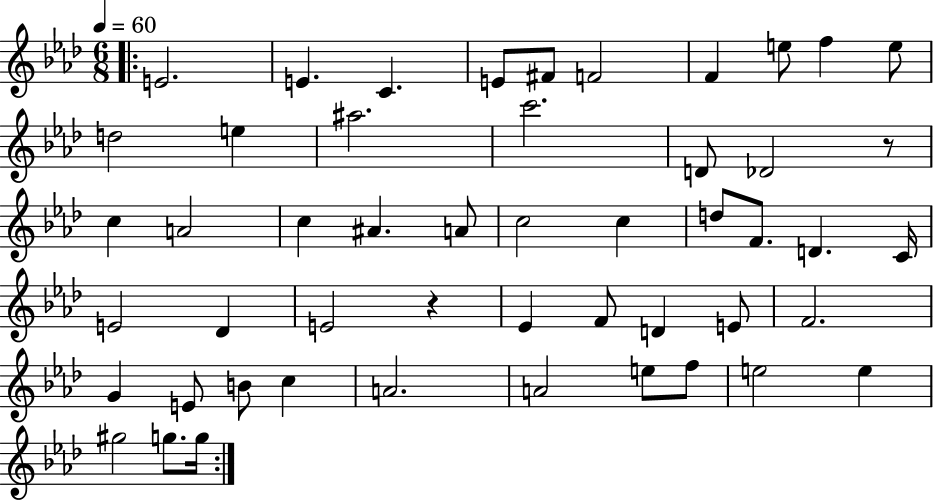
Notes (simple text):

E4/h. E4/q. C4/q. E4/e F#4/e F4/h F4/q E5/e F5/q E5/e D5/h E5/q A#5/h. C6/h. D4/e Db4/h R/e C5/q A4/h C5/q A#4/q. A4/e C5/h C5/q D5/e F4/e. D4/q. C4/s E4/h Db4/q E4/h R/q Eb4/q F4/e D4/q E4/e F4/h. G4/q E4/e B4/e C5/q A4/h. A4/h E5/e F5/e E5/h E5/q G#5/h G5/e. G5/s